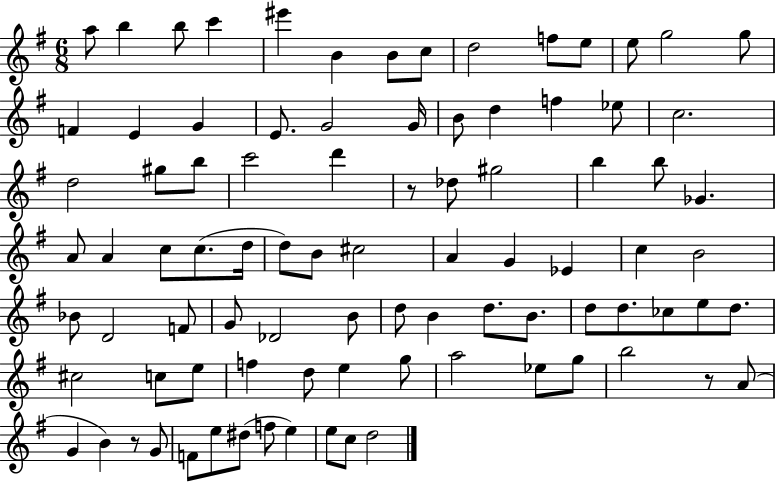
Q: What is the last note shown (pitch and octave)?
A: D5